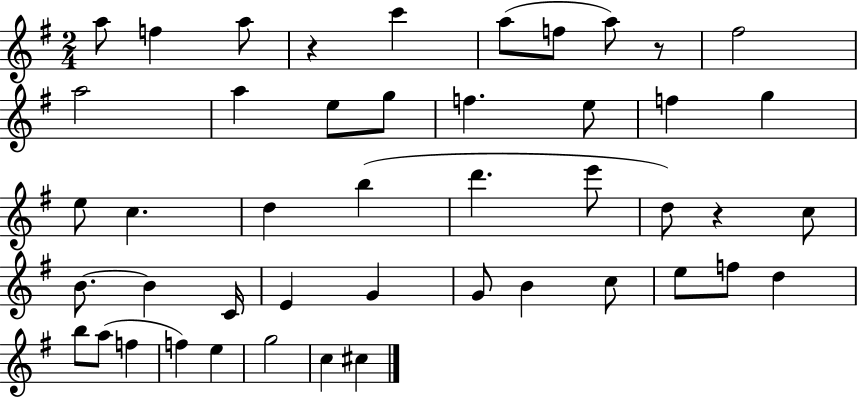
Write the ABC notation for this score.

X:1
T:
M:2/4
L:1/8
K:G
a =f2 a | z2 c'2 | (a =f a) z | f4 |
a4 | a2 e g | =f3 e | =f2 g2 |
e c3 | d2 (b2 | d'3 e' | d) z2 c |
B3/2- B2 C/2 | E2 G2 | G B2 c | e =f d2 |
b (a =f2 | =f2) e2 | g4 | c2 ^c2 |]